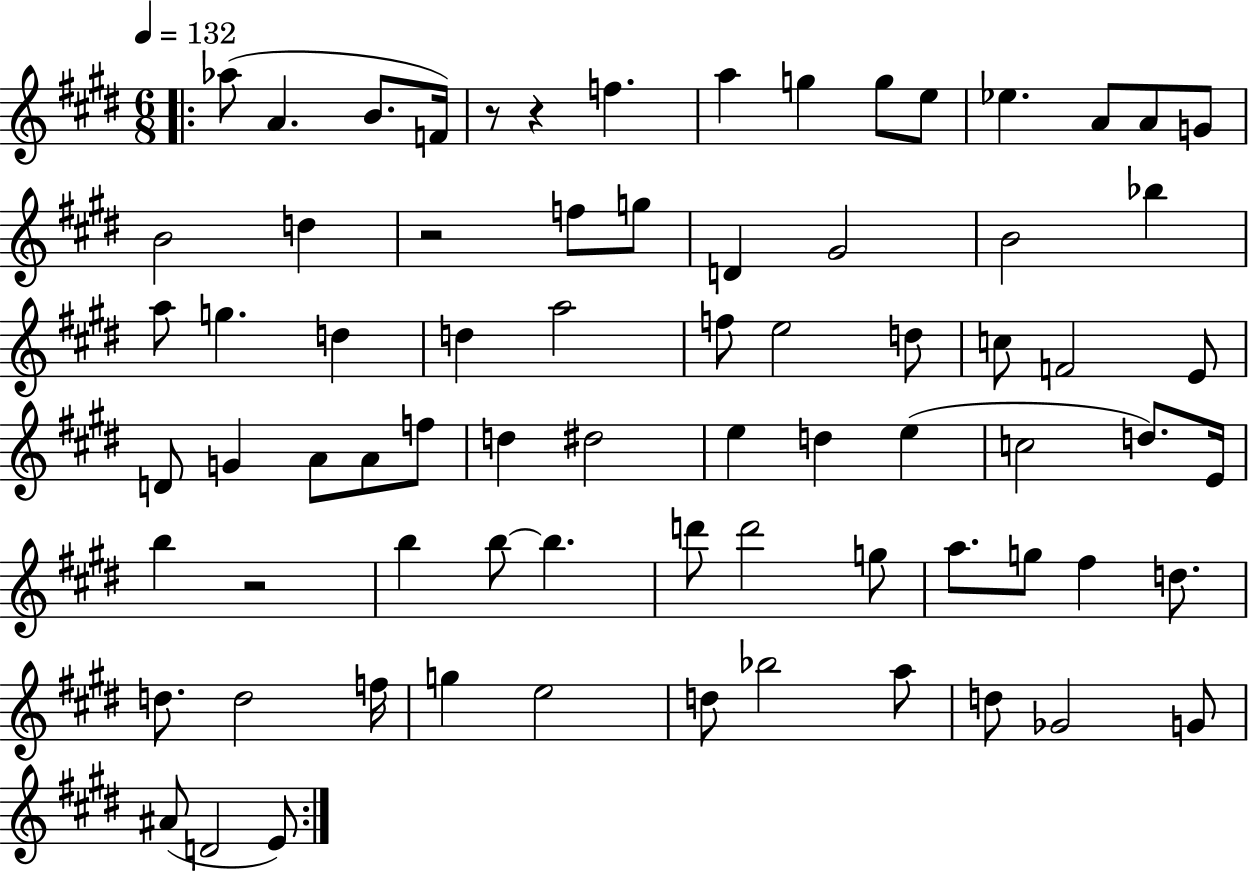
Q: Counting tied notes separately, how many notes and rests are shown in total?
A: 74